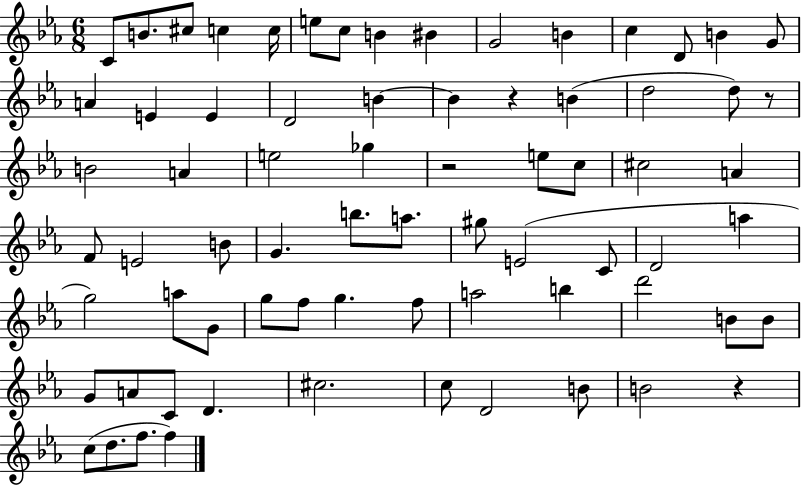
X:1
T:
M:6/8
L:1/8
K:Eb
C =B3/2 ^c =c2 =c/2 | =e c =B2 ^B2 | G4 =B2 | c2 D =B2 G |
=A2 =E2 =E2 | D4 =B2- | =B2 z2 (=B2 | d4 d) z |
=B4 =A2 | =e4 _g2 | z4 =e c | ^c4 =A2 |
F =E4 =B | G3 =b3/2 =a3/2 | ^g (=E4 C | D4 =a2 |
g4) =a G | g f g3 f | =a4 =b2 | d'4 =B =B |
G =A C D3 | ^c6 | c D4 =B | =B4 z2 |
(c d3/2 f3/2 f2) |]